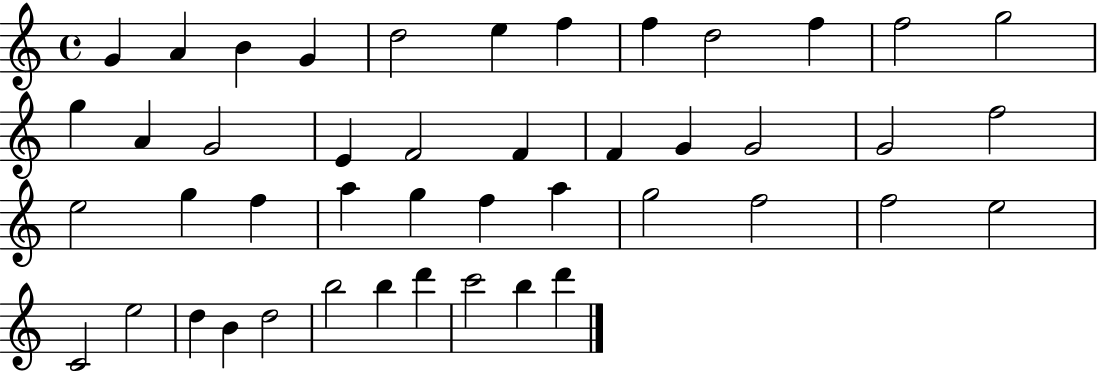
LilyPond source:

{
  \clef treble
  \time 4/4
  \defaultTimeSignature
  \key c \major
  g'4 a'4 b'4 g'4 | d''2 e''4 f''4 | f''4 d''2 f''4 | f''2 g''2 | \break g''4 a'4 g'2 | e'4 f'2 f'4 | f'4 g'4 g'2 | g'2 f''2 | \break e''2 g''4 f''4 | a''4 g''4 f''4 a''4 | g''2 f''2 | f''2 e''2 | \break c'2 e''2 | d''4 b'4 d''2 | b''2 b''4 d'''4 | c'''2 b''4 d'''4 | \break \bar "|."
}